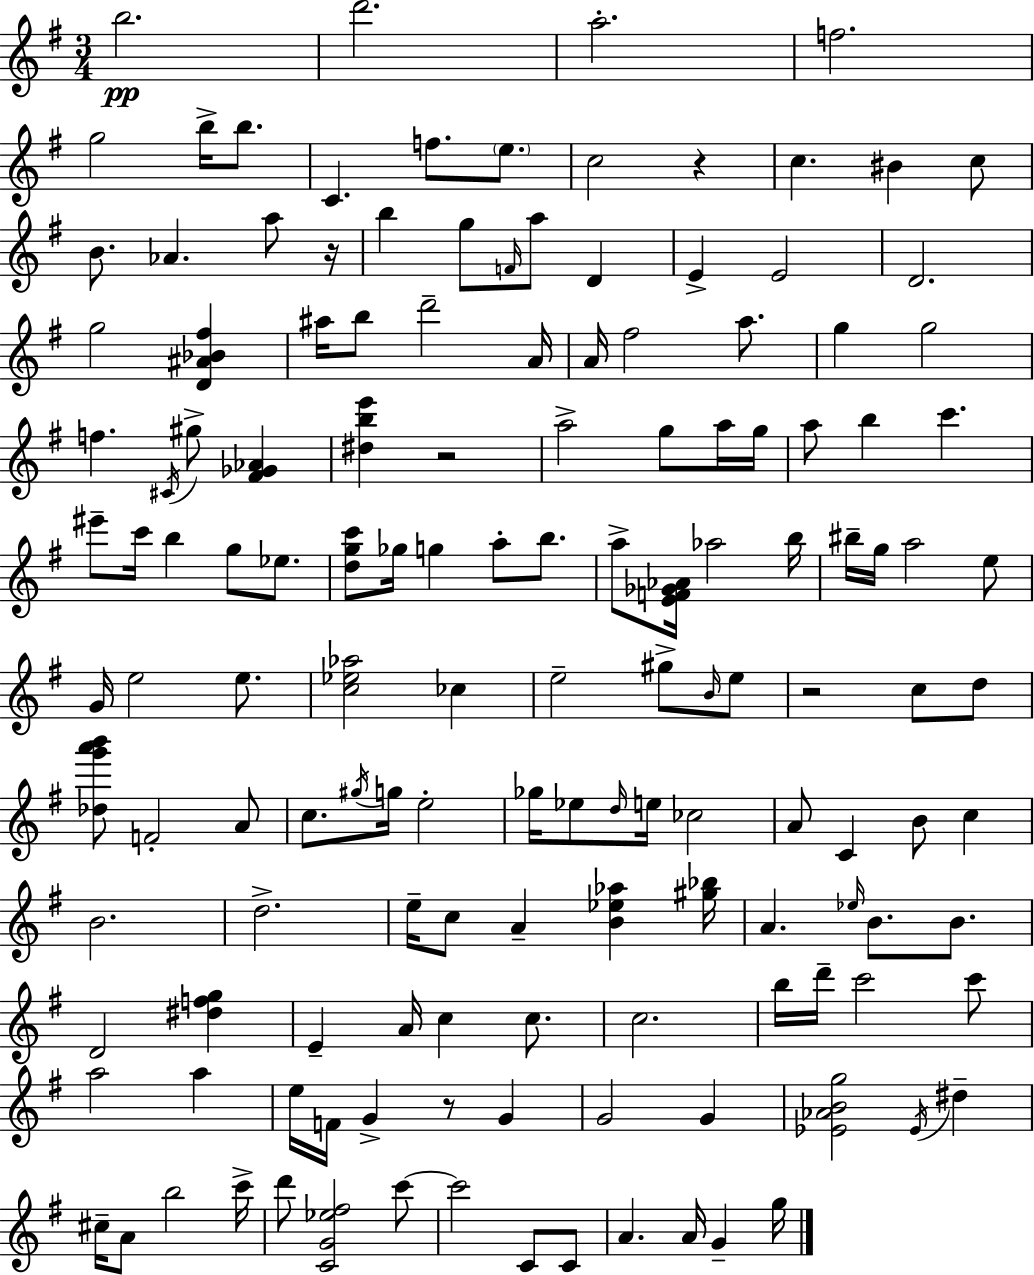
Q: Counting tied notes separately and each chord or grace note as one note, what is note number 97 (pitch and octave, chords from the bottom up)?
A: C5